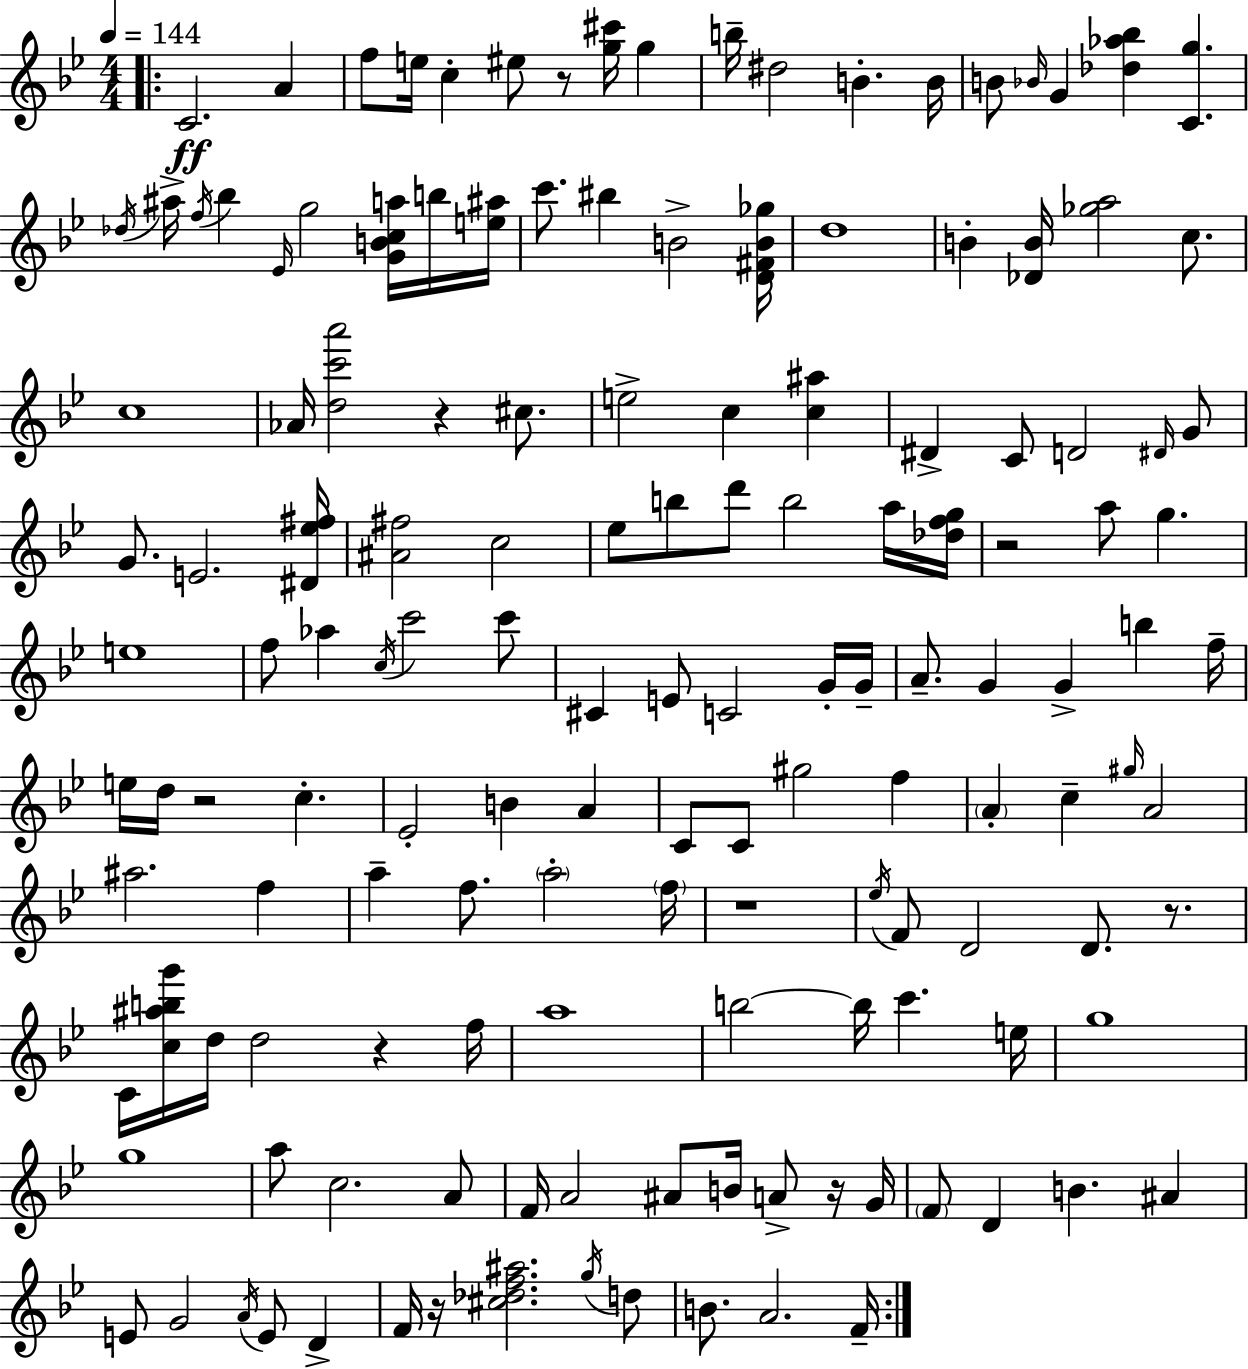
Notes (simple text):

C4/h. A4/q F5/e E5/s C5/q E#5/e R/e [G5,C#6]/s G5/q B5/s D#5/h B4/q. B4/s B4/e {Bb4/s} G4/q [Db5,Ab5,Bb5]/q [C4,G5]/q. {Db5/s} A#5/s {F5/s} Bb5/q {Eb4/s} G5/h [G4,B4,C5,A5]/s B5/s [E5,A#5]/s C6/e. B#5/q B4/h [D4,F#4,B4,Gb5]/s D5/w B4/q [Db4,B4]/s [Gb5,A5]/h C5/e. C5/w Ab4/s [D5,C6,A6]/h R/q C#5/e. E5/h C5/q [C5,A#5]/q D#4/q C4/e D4/h {D#4/s} G4/e G4/e. E4/h. [D#4,Eb5,F#5]/s [A#4,F#5]/h C5/h Eb5/e B5/e D6/e B5/h A5/s [Db5,F5,G5]/s R/h A5/e G5/q. E5/w F5/e Ab5/q {C5/s} C6/h C6/e C#4/q E4/e C4/h G4/s G4/s A4/e. G4/q G4/q B5/q F5/s E5/s D5/s R/h C5/q. Eb4/h B4/q A4/q C4/e C4/e G#5/h F5/q A4/q C5/q {G#5/s} A4/h A#5/h. F5/q A5/q F5/e. A5/h F5/s R/w {Eb5/s} F4/e D4/h D4/e. R/e. C4/s [C5,A#5,B5,G6]/s D5/s D5/h R/q F5/s A5/w B5/h B5/s C6/q. E5/s G5/w G5/w A5/e C5/h. A4/e F4/s A4/h A#4/e B4/s A4/e R/s G4/s F4/e D4/q B4/q. A#4/q E4/e G4/h {A4/s} E4/e D4/q F4/s R/s [C#5,Db5,F5,A#5]/h. {G5/s} D5/e B4/e. A4/h. F4/s